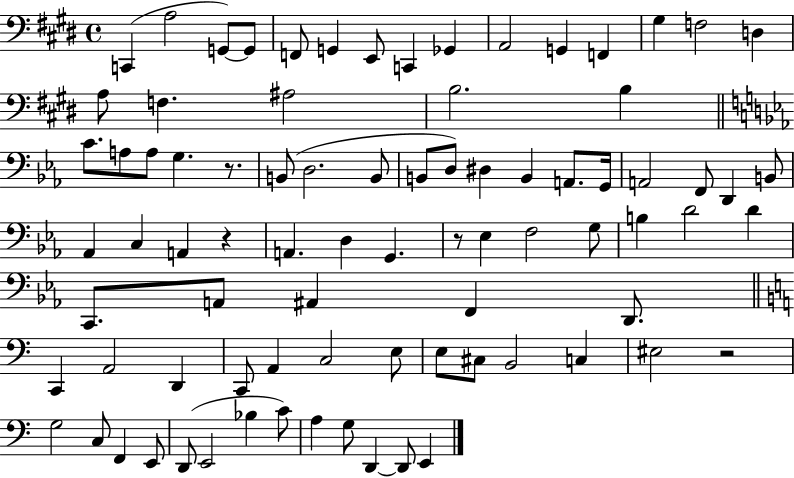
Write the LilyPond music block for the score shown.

{
  \clef bass
  \time 4/4
  \defaultTimeSignature
  \key e \major
  c,4( a2 g,8~) g,8 | f,8 g,4 e,8 c,4 ges,4 | a,2 g,4 f,4 | gis4 f2 d4 | \break a8 f4. ais2 | b2. b4 | \bar "||" \break \key ees \major c'8. a8 a8 g4. r8. | b,8( d2. b,8 | b,8 d8) dis4 b,4 a,8. g,16 | a,2 f,8 d,4 b,8 | \break aes,4 c4 a,4 r4 | a,4. d4 g,4. | r8 ees4 f2 g8 | b4 d'2 d'4 | \break c,8. a,8 ais,4 f,4 d,8. | \bar "||" \break \key a \minor c,4 a,2 d,4 | c,8 a,4 c2 e8 | e8 cis8 b,2 c4 | eis2 r2 | \break g2 c8 f,4 e,8 | d,8( e,2 bes4 c'8) | a4 g8 d,4~ d,8 e,4 | \bar "|."
}